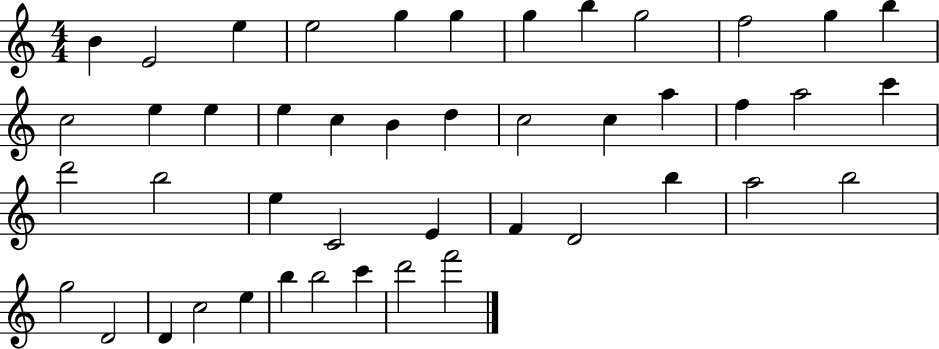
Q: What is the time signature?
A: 4/4